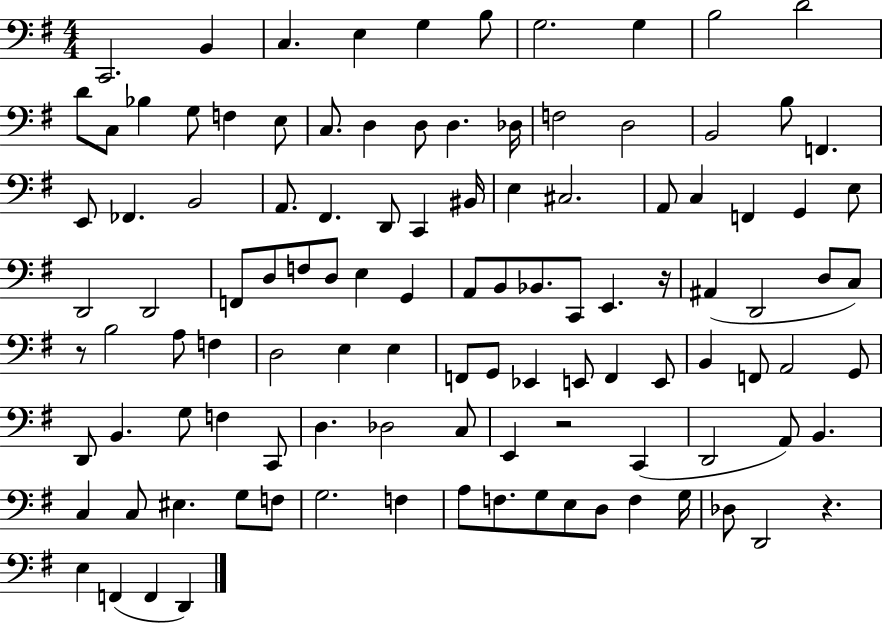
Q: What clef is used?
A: bass